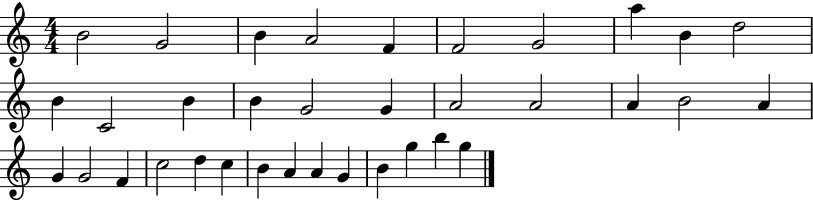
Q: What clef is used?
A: treble